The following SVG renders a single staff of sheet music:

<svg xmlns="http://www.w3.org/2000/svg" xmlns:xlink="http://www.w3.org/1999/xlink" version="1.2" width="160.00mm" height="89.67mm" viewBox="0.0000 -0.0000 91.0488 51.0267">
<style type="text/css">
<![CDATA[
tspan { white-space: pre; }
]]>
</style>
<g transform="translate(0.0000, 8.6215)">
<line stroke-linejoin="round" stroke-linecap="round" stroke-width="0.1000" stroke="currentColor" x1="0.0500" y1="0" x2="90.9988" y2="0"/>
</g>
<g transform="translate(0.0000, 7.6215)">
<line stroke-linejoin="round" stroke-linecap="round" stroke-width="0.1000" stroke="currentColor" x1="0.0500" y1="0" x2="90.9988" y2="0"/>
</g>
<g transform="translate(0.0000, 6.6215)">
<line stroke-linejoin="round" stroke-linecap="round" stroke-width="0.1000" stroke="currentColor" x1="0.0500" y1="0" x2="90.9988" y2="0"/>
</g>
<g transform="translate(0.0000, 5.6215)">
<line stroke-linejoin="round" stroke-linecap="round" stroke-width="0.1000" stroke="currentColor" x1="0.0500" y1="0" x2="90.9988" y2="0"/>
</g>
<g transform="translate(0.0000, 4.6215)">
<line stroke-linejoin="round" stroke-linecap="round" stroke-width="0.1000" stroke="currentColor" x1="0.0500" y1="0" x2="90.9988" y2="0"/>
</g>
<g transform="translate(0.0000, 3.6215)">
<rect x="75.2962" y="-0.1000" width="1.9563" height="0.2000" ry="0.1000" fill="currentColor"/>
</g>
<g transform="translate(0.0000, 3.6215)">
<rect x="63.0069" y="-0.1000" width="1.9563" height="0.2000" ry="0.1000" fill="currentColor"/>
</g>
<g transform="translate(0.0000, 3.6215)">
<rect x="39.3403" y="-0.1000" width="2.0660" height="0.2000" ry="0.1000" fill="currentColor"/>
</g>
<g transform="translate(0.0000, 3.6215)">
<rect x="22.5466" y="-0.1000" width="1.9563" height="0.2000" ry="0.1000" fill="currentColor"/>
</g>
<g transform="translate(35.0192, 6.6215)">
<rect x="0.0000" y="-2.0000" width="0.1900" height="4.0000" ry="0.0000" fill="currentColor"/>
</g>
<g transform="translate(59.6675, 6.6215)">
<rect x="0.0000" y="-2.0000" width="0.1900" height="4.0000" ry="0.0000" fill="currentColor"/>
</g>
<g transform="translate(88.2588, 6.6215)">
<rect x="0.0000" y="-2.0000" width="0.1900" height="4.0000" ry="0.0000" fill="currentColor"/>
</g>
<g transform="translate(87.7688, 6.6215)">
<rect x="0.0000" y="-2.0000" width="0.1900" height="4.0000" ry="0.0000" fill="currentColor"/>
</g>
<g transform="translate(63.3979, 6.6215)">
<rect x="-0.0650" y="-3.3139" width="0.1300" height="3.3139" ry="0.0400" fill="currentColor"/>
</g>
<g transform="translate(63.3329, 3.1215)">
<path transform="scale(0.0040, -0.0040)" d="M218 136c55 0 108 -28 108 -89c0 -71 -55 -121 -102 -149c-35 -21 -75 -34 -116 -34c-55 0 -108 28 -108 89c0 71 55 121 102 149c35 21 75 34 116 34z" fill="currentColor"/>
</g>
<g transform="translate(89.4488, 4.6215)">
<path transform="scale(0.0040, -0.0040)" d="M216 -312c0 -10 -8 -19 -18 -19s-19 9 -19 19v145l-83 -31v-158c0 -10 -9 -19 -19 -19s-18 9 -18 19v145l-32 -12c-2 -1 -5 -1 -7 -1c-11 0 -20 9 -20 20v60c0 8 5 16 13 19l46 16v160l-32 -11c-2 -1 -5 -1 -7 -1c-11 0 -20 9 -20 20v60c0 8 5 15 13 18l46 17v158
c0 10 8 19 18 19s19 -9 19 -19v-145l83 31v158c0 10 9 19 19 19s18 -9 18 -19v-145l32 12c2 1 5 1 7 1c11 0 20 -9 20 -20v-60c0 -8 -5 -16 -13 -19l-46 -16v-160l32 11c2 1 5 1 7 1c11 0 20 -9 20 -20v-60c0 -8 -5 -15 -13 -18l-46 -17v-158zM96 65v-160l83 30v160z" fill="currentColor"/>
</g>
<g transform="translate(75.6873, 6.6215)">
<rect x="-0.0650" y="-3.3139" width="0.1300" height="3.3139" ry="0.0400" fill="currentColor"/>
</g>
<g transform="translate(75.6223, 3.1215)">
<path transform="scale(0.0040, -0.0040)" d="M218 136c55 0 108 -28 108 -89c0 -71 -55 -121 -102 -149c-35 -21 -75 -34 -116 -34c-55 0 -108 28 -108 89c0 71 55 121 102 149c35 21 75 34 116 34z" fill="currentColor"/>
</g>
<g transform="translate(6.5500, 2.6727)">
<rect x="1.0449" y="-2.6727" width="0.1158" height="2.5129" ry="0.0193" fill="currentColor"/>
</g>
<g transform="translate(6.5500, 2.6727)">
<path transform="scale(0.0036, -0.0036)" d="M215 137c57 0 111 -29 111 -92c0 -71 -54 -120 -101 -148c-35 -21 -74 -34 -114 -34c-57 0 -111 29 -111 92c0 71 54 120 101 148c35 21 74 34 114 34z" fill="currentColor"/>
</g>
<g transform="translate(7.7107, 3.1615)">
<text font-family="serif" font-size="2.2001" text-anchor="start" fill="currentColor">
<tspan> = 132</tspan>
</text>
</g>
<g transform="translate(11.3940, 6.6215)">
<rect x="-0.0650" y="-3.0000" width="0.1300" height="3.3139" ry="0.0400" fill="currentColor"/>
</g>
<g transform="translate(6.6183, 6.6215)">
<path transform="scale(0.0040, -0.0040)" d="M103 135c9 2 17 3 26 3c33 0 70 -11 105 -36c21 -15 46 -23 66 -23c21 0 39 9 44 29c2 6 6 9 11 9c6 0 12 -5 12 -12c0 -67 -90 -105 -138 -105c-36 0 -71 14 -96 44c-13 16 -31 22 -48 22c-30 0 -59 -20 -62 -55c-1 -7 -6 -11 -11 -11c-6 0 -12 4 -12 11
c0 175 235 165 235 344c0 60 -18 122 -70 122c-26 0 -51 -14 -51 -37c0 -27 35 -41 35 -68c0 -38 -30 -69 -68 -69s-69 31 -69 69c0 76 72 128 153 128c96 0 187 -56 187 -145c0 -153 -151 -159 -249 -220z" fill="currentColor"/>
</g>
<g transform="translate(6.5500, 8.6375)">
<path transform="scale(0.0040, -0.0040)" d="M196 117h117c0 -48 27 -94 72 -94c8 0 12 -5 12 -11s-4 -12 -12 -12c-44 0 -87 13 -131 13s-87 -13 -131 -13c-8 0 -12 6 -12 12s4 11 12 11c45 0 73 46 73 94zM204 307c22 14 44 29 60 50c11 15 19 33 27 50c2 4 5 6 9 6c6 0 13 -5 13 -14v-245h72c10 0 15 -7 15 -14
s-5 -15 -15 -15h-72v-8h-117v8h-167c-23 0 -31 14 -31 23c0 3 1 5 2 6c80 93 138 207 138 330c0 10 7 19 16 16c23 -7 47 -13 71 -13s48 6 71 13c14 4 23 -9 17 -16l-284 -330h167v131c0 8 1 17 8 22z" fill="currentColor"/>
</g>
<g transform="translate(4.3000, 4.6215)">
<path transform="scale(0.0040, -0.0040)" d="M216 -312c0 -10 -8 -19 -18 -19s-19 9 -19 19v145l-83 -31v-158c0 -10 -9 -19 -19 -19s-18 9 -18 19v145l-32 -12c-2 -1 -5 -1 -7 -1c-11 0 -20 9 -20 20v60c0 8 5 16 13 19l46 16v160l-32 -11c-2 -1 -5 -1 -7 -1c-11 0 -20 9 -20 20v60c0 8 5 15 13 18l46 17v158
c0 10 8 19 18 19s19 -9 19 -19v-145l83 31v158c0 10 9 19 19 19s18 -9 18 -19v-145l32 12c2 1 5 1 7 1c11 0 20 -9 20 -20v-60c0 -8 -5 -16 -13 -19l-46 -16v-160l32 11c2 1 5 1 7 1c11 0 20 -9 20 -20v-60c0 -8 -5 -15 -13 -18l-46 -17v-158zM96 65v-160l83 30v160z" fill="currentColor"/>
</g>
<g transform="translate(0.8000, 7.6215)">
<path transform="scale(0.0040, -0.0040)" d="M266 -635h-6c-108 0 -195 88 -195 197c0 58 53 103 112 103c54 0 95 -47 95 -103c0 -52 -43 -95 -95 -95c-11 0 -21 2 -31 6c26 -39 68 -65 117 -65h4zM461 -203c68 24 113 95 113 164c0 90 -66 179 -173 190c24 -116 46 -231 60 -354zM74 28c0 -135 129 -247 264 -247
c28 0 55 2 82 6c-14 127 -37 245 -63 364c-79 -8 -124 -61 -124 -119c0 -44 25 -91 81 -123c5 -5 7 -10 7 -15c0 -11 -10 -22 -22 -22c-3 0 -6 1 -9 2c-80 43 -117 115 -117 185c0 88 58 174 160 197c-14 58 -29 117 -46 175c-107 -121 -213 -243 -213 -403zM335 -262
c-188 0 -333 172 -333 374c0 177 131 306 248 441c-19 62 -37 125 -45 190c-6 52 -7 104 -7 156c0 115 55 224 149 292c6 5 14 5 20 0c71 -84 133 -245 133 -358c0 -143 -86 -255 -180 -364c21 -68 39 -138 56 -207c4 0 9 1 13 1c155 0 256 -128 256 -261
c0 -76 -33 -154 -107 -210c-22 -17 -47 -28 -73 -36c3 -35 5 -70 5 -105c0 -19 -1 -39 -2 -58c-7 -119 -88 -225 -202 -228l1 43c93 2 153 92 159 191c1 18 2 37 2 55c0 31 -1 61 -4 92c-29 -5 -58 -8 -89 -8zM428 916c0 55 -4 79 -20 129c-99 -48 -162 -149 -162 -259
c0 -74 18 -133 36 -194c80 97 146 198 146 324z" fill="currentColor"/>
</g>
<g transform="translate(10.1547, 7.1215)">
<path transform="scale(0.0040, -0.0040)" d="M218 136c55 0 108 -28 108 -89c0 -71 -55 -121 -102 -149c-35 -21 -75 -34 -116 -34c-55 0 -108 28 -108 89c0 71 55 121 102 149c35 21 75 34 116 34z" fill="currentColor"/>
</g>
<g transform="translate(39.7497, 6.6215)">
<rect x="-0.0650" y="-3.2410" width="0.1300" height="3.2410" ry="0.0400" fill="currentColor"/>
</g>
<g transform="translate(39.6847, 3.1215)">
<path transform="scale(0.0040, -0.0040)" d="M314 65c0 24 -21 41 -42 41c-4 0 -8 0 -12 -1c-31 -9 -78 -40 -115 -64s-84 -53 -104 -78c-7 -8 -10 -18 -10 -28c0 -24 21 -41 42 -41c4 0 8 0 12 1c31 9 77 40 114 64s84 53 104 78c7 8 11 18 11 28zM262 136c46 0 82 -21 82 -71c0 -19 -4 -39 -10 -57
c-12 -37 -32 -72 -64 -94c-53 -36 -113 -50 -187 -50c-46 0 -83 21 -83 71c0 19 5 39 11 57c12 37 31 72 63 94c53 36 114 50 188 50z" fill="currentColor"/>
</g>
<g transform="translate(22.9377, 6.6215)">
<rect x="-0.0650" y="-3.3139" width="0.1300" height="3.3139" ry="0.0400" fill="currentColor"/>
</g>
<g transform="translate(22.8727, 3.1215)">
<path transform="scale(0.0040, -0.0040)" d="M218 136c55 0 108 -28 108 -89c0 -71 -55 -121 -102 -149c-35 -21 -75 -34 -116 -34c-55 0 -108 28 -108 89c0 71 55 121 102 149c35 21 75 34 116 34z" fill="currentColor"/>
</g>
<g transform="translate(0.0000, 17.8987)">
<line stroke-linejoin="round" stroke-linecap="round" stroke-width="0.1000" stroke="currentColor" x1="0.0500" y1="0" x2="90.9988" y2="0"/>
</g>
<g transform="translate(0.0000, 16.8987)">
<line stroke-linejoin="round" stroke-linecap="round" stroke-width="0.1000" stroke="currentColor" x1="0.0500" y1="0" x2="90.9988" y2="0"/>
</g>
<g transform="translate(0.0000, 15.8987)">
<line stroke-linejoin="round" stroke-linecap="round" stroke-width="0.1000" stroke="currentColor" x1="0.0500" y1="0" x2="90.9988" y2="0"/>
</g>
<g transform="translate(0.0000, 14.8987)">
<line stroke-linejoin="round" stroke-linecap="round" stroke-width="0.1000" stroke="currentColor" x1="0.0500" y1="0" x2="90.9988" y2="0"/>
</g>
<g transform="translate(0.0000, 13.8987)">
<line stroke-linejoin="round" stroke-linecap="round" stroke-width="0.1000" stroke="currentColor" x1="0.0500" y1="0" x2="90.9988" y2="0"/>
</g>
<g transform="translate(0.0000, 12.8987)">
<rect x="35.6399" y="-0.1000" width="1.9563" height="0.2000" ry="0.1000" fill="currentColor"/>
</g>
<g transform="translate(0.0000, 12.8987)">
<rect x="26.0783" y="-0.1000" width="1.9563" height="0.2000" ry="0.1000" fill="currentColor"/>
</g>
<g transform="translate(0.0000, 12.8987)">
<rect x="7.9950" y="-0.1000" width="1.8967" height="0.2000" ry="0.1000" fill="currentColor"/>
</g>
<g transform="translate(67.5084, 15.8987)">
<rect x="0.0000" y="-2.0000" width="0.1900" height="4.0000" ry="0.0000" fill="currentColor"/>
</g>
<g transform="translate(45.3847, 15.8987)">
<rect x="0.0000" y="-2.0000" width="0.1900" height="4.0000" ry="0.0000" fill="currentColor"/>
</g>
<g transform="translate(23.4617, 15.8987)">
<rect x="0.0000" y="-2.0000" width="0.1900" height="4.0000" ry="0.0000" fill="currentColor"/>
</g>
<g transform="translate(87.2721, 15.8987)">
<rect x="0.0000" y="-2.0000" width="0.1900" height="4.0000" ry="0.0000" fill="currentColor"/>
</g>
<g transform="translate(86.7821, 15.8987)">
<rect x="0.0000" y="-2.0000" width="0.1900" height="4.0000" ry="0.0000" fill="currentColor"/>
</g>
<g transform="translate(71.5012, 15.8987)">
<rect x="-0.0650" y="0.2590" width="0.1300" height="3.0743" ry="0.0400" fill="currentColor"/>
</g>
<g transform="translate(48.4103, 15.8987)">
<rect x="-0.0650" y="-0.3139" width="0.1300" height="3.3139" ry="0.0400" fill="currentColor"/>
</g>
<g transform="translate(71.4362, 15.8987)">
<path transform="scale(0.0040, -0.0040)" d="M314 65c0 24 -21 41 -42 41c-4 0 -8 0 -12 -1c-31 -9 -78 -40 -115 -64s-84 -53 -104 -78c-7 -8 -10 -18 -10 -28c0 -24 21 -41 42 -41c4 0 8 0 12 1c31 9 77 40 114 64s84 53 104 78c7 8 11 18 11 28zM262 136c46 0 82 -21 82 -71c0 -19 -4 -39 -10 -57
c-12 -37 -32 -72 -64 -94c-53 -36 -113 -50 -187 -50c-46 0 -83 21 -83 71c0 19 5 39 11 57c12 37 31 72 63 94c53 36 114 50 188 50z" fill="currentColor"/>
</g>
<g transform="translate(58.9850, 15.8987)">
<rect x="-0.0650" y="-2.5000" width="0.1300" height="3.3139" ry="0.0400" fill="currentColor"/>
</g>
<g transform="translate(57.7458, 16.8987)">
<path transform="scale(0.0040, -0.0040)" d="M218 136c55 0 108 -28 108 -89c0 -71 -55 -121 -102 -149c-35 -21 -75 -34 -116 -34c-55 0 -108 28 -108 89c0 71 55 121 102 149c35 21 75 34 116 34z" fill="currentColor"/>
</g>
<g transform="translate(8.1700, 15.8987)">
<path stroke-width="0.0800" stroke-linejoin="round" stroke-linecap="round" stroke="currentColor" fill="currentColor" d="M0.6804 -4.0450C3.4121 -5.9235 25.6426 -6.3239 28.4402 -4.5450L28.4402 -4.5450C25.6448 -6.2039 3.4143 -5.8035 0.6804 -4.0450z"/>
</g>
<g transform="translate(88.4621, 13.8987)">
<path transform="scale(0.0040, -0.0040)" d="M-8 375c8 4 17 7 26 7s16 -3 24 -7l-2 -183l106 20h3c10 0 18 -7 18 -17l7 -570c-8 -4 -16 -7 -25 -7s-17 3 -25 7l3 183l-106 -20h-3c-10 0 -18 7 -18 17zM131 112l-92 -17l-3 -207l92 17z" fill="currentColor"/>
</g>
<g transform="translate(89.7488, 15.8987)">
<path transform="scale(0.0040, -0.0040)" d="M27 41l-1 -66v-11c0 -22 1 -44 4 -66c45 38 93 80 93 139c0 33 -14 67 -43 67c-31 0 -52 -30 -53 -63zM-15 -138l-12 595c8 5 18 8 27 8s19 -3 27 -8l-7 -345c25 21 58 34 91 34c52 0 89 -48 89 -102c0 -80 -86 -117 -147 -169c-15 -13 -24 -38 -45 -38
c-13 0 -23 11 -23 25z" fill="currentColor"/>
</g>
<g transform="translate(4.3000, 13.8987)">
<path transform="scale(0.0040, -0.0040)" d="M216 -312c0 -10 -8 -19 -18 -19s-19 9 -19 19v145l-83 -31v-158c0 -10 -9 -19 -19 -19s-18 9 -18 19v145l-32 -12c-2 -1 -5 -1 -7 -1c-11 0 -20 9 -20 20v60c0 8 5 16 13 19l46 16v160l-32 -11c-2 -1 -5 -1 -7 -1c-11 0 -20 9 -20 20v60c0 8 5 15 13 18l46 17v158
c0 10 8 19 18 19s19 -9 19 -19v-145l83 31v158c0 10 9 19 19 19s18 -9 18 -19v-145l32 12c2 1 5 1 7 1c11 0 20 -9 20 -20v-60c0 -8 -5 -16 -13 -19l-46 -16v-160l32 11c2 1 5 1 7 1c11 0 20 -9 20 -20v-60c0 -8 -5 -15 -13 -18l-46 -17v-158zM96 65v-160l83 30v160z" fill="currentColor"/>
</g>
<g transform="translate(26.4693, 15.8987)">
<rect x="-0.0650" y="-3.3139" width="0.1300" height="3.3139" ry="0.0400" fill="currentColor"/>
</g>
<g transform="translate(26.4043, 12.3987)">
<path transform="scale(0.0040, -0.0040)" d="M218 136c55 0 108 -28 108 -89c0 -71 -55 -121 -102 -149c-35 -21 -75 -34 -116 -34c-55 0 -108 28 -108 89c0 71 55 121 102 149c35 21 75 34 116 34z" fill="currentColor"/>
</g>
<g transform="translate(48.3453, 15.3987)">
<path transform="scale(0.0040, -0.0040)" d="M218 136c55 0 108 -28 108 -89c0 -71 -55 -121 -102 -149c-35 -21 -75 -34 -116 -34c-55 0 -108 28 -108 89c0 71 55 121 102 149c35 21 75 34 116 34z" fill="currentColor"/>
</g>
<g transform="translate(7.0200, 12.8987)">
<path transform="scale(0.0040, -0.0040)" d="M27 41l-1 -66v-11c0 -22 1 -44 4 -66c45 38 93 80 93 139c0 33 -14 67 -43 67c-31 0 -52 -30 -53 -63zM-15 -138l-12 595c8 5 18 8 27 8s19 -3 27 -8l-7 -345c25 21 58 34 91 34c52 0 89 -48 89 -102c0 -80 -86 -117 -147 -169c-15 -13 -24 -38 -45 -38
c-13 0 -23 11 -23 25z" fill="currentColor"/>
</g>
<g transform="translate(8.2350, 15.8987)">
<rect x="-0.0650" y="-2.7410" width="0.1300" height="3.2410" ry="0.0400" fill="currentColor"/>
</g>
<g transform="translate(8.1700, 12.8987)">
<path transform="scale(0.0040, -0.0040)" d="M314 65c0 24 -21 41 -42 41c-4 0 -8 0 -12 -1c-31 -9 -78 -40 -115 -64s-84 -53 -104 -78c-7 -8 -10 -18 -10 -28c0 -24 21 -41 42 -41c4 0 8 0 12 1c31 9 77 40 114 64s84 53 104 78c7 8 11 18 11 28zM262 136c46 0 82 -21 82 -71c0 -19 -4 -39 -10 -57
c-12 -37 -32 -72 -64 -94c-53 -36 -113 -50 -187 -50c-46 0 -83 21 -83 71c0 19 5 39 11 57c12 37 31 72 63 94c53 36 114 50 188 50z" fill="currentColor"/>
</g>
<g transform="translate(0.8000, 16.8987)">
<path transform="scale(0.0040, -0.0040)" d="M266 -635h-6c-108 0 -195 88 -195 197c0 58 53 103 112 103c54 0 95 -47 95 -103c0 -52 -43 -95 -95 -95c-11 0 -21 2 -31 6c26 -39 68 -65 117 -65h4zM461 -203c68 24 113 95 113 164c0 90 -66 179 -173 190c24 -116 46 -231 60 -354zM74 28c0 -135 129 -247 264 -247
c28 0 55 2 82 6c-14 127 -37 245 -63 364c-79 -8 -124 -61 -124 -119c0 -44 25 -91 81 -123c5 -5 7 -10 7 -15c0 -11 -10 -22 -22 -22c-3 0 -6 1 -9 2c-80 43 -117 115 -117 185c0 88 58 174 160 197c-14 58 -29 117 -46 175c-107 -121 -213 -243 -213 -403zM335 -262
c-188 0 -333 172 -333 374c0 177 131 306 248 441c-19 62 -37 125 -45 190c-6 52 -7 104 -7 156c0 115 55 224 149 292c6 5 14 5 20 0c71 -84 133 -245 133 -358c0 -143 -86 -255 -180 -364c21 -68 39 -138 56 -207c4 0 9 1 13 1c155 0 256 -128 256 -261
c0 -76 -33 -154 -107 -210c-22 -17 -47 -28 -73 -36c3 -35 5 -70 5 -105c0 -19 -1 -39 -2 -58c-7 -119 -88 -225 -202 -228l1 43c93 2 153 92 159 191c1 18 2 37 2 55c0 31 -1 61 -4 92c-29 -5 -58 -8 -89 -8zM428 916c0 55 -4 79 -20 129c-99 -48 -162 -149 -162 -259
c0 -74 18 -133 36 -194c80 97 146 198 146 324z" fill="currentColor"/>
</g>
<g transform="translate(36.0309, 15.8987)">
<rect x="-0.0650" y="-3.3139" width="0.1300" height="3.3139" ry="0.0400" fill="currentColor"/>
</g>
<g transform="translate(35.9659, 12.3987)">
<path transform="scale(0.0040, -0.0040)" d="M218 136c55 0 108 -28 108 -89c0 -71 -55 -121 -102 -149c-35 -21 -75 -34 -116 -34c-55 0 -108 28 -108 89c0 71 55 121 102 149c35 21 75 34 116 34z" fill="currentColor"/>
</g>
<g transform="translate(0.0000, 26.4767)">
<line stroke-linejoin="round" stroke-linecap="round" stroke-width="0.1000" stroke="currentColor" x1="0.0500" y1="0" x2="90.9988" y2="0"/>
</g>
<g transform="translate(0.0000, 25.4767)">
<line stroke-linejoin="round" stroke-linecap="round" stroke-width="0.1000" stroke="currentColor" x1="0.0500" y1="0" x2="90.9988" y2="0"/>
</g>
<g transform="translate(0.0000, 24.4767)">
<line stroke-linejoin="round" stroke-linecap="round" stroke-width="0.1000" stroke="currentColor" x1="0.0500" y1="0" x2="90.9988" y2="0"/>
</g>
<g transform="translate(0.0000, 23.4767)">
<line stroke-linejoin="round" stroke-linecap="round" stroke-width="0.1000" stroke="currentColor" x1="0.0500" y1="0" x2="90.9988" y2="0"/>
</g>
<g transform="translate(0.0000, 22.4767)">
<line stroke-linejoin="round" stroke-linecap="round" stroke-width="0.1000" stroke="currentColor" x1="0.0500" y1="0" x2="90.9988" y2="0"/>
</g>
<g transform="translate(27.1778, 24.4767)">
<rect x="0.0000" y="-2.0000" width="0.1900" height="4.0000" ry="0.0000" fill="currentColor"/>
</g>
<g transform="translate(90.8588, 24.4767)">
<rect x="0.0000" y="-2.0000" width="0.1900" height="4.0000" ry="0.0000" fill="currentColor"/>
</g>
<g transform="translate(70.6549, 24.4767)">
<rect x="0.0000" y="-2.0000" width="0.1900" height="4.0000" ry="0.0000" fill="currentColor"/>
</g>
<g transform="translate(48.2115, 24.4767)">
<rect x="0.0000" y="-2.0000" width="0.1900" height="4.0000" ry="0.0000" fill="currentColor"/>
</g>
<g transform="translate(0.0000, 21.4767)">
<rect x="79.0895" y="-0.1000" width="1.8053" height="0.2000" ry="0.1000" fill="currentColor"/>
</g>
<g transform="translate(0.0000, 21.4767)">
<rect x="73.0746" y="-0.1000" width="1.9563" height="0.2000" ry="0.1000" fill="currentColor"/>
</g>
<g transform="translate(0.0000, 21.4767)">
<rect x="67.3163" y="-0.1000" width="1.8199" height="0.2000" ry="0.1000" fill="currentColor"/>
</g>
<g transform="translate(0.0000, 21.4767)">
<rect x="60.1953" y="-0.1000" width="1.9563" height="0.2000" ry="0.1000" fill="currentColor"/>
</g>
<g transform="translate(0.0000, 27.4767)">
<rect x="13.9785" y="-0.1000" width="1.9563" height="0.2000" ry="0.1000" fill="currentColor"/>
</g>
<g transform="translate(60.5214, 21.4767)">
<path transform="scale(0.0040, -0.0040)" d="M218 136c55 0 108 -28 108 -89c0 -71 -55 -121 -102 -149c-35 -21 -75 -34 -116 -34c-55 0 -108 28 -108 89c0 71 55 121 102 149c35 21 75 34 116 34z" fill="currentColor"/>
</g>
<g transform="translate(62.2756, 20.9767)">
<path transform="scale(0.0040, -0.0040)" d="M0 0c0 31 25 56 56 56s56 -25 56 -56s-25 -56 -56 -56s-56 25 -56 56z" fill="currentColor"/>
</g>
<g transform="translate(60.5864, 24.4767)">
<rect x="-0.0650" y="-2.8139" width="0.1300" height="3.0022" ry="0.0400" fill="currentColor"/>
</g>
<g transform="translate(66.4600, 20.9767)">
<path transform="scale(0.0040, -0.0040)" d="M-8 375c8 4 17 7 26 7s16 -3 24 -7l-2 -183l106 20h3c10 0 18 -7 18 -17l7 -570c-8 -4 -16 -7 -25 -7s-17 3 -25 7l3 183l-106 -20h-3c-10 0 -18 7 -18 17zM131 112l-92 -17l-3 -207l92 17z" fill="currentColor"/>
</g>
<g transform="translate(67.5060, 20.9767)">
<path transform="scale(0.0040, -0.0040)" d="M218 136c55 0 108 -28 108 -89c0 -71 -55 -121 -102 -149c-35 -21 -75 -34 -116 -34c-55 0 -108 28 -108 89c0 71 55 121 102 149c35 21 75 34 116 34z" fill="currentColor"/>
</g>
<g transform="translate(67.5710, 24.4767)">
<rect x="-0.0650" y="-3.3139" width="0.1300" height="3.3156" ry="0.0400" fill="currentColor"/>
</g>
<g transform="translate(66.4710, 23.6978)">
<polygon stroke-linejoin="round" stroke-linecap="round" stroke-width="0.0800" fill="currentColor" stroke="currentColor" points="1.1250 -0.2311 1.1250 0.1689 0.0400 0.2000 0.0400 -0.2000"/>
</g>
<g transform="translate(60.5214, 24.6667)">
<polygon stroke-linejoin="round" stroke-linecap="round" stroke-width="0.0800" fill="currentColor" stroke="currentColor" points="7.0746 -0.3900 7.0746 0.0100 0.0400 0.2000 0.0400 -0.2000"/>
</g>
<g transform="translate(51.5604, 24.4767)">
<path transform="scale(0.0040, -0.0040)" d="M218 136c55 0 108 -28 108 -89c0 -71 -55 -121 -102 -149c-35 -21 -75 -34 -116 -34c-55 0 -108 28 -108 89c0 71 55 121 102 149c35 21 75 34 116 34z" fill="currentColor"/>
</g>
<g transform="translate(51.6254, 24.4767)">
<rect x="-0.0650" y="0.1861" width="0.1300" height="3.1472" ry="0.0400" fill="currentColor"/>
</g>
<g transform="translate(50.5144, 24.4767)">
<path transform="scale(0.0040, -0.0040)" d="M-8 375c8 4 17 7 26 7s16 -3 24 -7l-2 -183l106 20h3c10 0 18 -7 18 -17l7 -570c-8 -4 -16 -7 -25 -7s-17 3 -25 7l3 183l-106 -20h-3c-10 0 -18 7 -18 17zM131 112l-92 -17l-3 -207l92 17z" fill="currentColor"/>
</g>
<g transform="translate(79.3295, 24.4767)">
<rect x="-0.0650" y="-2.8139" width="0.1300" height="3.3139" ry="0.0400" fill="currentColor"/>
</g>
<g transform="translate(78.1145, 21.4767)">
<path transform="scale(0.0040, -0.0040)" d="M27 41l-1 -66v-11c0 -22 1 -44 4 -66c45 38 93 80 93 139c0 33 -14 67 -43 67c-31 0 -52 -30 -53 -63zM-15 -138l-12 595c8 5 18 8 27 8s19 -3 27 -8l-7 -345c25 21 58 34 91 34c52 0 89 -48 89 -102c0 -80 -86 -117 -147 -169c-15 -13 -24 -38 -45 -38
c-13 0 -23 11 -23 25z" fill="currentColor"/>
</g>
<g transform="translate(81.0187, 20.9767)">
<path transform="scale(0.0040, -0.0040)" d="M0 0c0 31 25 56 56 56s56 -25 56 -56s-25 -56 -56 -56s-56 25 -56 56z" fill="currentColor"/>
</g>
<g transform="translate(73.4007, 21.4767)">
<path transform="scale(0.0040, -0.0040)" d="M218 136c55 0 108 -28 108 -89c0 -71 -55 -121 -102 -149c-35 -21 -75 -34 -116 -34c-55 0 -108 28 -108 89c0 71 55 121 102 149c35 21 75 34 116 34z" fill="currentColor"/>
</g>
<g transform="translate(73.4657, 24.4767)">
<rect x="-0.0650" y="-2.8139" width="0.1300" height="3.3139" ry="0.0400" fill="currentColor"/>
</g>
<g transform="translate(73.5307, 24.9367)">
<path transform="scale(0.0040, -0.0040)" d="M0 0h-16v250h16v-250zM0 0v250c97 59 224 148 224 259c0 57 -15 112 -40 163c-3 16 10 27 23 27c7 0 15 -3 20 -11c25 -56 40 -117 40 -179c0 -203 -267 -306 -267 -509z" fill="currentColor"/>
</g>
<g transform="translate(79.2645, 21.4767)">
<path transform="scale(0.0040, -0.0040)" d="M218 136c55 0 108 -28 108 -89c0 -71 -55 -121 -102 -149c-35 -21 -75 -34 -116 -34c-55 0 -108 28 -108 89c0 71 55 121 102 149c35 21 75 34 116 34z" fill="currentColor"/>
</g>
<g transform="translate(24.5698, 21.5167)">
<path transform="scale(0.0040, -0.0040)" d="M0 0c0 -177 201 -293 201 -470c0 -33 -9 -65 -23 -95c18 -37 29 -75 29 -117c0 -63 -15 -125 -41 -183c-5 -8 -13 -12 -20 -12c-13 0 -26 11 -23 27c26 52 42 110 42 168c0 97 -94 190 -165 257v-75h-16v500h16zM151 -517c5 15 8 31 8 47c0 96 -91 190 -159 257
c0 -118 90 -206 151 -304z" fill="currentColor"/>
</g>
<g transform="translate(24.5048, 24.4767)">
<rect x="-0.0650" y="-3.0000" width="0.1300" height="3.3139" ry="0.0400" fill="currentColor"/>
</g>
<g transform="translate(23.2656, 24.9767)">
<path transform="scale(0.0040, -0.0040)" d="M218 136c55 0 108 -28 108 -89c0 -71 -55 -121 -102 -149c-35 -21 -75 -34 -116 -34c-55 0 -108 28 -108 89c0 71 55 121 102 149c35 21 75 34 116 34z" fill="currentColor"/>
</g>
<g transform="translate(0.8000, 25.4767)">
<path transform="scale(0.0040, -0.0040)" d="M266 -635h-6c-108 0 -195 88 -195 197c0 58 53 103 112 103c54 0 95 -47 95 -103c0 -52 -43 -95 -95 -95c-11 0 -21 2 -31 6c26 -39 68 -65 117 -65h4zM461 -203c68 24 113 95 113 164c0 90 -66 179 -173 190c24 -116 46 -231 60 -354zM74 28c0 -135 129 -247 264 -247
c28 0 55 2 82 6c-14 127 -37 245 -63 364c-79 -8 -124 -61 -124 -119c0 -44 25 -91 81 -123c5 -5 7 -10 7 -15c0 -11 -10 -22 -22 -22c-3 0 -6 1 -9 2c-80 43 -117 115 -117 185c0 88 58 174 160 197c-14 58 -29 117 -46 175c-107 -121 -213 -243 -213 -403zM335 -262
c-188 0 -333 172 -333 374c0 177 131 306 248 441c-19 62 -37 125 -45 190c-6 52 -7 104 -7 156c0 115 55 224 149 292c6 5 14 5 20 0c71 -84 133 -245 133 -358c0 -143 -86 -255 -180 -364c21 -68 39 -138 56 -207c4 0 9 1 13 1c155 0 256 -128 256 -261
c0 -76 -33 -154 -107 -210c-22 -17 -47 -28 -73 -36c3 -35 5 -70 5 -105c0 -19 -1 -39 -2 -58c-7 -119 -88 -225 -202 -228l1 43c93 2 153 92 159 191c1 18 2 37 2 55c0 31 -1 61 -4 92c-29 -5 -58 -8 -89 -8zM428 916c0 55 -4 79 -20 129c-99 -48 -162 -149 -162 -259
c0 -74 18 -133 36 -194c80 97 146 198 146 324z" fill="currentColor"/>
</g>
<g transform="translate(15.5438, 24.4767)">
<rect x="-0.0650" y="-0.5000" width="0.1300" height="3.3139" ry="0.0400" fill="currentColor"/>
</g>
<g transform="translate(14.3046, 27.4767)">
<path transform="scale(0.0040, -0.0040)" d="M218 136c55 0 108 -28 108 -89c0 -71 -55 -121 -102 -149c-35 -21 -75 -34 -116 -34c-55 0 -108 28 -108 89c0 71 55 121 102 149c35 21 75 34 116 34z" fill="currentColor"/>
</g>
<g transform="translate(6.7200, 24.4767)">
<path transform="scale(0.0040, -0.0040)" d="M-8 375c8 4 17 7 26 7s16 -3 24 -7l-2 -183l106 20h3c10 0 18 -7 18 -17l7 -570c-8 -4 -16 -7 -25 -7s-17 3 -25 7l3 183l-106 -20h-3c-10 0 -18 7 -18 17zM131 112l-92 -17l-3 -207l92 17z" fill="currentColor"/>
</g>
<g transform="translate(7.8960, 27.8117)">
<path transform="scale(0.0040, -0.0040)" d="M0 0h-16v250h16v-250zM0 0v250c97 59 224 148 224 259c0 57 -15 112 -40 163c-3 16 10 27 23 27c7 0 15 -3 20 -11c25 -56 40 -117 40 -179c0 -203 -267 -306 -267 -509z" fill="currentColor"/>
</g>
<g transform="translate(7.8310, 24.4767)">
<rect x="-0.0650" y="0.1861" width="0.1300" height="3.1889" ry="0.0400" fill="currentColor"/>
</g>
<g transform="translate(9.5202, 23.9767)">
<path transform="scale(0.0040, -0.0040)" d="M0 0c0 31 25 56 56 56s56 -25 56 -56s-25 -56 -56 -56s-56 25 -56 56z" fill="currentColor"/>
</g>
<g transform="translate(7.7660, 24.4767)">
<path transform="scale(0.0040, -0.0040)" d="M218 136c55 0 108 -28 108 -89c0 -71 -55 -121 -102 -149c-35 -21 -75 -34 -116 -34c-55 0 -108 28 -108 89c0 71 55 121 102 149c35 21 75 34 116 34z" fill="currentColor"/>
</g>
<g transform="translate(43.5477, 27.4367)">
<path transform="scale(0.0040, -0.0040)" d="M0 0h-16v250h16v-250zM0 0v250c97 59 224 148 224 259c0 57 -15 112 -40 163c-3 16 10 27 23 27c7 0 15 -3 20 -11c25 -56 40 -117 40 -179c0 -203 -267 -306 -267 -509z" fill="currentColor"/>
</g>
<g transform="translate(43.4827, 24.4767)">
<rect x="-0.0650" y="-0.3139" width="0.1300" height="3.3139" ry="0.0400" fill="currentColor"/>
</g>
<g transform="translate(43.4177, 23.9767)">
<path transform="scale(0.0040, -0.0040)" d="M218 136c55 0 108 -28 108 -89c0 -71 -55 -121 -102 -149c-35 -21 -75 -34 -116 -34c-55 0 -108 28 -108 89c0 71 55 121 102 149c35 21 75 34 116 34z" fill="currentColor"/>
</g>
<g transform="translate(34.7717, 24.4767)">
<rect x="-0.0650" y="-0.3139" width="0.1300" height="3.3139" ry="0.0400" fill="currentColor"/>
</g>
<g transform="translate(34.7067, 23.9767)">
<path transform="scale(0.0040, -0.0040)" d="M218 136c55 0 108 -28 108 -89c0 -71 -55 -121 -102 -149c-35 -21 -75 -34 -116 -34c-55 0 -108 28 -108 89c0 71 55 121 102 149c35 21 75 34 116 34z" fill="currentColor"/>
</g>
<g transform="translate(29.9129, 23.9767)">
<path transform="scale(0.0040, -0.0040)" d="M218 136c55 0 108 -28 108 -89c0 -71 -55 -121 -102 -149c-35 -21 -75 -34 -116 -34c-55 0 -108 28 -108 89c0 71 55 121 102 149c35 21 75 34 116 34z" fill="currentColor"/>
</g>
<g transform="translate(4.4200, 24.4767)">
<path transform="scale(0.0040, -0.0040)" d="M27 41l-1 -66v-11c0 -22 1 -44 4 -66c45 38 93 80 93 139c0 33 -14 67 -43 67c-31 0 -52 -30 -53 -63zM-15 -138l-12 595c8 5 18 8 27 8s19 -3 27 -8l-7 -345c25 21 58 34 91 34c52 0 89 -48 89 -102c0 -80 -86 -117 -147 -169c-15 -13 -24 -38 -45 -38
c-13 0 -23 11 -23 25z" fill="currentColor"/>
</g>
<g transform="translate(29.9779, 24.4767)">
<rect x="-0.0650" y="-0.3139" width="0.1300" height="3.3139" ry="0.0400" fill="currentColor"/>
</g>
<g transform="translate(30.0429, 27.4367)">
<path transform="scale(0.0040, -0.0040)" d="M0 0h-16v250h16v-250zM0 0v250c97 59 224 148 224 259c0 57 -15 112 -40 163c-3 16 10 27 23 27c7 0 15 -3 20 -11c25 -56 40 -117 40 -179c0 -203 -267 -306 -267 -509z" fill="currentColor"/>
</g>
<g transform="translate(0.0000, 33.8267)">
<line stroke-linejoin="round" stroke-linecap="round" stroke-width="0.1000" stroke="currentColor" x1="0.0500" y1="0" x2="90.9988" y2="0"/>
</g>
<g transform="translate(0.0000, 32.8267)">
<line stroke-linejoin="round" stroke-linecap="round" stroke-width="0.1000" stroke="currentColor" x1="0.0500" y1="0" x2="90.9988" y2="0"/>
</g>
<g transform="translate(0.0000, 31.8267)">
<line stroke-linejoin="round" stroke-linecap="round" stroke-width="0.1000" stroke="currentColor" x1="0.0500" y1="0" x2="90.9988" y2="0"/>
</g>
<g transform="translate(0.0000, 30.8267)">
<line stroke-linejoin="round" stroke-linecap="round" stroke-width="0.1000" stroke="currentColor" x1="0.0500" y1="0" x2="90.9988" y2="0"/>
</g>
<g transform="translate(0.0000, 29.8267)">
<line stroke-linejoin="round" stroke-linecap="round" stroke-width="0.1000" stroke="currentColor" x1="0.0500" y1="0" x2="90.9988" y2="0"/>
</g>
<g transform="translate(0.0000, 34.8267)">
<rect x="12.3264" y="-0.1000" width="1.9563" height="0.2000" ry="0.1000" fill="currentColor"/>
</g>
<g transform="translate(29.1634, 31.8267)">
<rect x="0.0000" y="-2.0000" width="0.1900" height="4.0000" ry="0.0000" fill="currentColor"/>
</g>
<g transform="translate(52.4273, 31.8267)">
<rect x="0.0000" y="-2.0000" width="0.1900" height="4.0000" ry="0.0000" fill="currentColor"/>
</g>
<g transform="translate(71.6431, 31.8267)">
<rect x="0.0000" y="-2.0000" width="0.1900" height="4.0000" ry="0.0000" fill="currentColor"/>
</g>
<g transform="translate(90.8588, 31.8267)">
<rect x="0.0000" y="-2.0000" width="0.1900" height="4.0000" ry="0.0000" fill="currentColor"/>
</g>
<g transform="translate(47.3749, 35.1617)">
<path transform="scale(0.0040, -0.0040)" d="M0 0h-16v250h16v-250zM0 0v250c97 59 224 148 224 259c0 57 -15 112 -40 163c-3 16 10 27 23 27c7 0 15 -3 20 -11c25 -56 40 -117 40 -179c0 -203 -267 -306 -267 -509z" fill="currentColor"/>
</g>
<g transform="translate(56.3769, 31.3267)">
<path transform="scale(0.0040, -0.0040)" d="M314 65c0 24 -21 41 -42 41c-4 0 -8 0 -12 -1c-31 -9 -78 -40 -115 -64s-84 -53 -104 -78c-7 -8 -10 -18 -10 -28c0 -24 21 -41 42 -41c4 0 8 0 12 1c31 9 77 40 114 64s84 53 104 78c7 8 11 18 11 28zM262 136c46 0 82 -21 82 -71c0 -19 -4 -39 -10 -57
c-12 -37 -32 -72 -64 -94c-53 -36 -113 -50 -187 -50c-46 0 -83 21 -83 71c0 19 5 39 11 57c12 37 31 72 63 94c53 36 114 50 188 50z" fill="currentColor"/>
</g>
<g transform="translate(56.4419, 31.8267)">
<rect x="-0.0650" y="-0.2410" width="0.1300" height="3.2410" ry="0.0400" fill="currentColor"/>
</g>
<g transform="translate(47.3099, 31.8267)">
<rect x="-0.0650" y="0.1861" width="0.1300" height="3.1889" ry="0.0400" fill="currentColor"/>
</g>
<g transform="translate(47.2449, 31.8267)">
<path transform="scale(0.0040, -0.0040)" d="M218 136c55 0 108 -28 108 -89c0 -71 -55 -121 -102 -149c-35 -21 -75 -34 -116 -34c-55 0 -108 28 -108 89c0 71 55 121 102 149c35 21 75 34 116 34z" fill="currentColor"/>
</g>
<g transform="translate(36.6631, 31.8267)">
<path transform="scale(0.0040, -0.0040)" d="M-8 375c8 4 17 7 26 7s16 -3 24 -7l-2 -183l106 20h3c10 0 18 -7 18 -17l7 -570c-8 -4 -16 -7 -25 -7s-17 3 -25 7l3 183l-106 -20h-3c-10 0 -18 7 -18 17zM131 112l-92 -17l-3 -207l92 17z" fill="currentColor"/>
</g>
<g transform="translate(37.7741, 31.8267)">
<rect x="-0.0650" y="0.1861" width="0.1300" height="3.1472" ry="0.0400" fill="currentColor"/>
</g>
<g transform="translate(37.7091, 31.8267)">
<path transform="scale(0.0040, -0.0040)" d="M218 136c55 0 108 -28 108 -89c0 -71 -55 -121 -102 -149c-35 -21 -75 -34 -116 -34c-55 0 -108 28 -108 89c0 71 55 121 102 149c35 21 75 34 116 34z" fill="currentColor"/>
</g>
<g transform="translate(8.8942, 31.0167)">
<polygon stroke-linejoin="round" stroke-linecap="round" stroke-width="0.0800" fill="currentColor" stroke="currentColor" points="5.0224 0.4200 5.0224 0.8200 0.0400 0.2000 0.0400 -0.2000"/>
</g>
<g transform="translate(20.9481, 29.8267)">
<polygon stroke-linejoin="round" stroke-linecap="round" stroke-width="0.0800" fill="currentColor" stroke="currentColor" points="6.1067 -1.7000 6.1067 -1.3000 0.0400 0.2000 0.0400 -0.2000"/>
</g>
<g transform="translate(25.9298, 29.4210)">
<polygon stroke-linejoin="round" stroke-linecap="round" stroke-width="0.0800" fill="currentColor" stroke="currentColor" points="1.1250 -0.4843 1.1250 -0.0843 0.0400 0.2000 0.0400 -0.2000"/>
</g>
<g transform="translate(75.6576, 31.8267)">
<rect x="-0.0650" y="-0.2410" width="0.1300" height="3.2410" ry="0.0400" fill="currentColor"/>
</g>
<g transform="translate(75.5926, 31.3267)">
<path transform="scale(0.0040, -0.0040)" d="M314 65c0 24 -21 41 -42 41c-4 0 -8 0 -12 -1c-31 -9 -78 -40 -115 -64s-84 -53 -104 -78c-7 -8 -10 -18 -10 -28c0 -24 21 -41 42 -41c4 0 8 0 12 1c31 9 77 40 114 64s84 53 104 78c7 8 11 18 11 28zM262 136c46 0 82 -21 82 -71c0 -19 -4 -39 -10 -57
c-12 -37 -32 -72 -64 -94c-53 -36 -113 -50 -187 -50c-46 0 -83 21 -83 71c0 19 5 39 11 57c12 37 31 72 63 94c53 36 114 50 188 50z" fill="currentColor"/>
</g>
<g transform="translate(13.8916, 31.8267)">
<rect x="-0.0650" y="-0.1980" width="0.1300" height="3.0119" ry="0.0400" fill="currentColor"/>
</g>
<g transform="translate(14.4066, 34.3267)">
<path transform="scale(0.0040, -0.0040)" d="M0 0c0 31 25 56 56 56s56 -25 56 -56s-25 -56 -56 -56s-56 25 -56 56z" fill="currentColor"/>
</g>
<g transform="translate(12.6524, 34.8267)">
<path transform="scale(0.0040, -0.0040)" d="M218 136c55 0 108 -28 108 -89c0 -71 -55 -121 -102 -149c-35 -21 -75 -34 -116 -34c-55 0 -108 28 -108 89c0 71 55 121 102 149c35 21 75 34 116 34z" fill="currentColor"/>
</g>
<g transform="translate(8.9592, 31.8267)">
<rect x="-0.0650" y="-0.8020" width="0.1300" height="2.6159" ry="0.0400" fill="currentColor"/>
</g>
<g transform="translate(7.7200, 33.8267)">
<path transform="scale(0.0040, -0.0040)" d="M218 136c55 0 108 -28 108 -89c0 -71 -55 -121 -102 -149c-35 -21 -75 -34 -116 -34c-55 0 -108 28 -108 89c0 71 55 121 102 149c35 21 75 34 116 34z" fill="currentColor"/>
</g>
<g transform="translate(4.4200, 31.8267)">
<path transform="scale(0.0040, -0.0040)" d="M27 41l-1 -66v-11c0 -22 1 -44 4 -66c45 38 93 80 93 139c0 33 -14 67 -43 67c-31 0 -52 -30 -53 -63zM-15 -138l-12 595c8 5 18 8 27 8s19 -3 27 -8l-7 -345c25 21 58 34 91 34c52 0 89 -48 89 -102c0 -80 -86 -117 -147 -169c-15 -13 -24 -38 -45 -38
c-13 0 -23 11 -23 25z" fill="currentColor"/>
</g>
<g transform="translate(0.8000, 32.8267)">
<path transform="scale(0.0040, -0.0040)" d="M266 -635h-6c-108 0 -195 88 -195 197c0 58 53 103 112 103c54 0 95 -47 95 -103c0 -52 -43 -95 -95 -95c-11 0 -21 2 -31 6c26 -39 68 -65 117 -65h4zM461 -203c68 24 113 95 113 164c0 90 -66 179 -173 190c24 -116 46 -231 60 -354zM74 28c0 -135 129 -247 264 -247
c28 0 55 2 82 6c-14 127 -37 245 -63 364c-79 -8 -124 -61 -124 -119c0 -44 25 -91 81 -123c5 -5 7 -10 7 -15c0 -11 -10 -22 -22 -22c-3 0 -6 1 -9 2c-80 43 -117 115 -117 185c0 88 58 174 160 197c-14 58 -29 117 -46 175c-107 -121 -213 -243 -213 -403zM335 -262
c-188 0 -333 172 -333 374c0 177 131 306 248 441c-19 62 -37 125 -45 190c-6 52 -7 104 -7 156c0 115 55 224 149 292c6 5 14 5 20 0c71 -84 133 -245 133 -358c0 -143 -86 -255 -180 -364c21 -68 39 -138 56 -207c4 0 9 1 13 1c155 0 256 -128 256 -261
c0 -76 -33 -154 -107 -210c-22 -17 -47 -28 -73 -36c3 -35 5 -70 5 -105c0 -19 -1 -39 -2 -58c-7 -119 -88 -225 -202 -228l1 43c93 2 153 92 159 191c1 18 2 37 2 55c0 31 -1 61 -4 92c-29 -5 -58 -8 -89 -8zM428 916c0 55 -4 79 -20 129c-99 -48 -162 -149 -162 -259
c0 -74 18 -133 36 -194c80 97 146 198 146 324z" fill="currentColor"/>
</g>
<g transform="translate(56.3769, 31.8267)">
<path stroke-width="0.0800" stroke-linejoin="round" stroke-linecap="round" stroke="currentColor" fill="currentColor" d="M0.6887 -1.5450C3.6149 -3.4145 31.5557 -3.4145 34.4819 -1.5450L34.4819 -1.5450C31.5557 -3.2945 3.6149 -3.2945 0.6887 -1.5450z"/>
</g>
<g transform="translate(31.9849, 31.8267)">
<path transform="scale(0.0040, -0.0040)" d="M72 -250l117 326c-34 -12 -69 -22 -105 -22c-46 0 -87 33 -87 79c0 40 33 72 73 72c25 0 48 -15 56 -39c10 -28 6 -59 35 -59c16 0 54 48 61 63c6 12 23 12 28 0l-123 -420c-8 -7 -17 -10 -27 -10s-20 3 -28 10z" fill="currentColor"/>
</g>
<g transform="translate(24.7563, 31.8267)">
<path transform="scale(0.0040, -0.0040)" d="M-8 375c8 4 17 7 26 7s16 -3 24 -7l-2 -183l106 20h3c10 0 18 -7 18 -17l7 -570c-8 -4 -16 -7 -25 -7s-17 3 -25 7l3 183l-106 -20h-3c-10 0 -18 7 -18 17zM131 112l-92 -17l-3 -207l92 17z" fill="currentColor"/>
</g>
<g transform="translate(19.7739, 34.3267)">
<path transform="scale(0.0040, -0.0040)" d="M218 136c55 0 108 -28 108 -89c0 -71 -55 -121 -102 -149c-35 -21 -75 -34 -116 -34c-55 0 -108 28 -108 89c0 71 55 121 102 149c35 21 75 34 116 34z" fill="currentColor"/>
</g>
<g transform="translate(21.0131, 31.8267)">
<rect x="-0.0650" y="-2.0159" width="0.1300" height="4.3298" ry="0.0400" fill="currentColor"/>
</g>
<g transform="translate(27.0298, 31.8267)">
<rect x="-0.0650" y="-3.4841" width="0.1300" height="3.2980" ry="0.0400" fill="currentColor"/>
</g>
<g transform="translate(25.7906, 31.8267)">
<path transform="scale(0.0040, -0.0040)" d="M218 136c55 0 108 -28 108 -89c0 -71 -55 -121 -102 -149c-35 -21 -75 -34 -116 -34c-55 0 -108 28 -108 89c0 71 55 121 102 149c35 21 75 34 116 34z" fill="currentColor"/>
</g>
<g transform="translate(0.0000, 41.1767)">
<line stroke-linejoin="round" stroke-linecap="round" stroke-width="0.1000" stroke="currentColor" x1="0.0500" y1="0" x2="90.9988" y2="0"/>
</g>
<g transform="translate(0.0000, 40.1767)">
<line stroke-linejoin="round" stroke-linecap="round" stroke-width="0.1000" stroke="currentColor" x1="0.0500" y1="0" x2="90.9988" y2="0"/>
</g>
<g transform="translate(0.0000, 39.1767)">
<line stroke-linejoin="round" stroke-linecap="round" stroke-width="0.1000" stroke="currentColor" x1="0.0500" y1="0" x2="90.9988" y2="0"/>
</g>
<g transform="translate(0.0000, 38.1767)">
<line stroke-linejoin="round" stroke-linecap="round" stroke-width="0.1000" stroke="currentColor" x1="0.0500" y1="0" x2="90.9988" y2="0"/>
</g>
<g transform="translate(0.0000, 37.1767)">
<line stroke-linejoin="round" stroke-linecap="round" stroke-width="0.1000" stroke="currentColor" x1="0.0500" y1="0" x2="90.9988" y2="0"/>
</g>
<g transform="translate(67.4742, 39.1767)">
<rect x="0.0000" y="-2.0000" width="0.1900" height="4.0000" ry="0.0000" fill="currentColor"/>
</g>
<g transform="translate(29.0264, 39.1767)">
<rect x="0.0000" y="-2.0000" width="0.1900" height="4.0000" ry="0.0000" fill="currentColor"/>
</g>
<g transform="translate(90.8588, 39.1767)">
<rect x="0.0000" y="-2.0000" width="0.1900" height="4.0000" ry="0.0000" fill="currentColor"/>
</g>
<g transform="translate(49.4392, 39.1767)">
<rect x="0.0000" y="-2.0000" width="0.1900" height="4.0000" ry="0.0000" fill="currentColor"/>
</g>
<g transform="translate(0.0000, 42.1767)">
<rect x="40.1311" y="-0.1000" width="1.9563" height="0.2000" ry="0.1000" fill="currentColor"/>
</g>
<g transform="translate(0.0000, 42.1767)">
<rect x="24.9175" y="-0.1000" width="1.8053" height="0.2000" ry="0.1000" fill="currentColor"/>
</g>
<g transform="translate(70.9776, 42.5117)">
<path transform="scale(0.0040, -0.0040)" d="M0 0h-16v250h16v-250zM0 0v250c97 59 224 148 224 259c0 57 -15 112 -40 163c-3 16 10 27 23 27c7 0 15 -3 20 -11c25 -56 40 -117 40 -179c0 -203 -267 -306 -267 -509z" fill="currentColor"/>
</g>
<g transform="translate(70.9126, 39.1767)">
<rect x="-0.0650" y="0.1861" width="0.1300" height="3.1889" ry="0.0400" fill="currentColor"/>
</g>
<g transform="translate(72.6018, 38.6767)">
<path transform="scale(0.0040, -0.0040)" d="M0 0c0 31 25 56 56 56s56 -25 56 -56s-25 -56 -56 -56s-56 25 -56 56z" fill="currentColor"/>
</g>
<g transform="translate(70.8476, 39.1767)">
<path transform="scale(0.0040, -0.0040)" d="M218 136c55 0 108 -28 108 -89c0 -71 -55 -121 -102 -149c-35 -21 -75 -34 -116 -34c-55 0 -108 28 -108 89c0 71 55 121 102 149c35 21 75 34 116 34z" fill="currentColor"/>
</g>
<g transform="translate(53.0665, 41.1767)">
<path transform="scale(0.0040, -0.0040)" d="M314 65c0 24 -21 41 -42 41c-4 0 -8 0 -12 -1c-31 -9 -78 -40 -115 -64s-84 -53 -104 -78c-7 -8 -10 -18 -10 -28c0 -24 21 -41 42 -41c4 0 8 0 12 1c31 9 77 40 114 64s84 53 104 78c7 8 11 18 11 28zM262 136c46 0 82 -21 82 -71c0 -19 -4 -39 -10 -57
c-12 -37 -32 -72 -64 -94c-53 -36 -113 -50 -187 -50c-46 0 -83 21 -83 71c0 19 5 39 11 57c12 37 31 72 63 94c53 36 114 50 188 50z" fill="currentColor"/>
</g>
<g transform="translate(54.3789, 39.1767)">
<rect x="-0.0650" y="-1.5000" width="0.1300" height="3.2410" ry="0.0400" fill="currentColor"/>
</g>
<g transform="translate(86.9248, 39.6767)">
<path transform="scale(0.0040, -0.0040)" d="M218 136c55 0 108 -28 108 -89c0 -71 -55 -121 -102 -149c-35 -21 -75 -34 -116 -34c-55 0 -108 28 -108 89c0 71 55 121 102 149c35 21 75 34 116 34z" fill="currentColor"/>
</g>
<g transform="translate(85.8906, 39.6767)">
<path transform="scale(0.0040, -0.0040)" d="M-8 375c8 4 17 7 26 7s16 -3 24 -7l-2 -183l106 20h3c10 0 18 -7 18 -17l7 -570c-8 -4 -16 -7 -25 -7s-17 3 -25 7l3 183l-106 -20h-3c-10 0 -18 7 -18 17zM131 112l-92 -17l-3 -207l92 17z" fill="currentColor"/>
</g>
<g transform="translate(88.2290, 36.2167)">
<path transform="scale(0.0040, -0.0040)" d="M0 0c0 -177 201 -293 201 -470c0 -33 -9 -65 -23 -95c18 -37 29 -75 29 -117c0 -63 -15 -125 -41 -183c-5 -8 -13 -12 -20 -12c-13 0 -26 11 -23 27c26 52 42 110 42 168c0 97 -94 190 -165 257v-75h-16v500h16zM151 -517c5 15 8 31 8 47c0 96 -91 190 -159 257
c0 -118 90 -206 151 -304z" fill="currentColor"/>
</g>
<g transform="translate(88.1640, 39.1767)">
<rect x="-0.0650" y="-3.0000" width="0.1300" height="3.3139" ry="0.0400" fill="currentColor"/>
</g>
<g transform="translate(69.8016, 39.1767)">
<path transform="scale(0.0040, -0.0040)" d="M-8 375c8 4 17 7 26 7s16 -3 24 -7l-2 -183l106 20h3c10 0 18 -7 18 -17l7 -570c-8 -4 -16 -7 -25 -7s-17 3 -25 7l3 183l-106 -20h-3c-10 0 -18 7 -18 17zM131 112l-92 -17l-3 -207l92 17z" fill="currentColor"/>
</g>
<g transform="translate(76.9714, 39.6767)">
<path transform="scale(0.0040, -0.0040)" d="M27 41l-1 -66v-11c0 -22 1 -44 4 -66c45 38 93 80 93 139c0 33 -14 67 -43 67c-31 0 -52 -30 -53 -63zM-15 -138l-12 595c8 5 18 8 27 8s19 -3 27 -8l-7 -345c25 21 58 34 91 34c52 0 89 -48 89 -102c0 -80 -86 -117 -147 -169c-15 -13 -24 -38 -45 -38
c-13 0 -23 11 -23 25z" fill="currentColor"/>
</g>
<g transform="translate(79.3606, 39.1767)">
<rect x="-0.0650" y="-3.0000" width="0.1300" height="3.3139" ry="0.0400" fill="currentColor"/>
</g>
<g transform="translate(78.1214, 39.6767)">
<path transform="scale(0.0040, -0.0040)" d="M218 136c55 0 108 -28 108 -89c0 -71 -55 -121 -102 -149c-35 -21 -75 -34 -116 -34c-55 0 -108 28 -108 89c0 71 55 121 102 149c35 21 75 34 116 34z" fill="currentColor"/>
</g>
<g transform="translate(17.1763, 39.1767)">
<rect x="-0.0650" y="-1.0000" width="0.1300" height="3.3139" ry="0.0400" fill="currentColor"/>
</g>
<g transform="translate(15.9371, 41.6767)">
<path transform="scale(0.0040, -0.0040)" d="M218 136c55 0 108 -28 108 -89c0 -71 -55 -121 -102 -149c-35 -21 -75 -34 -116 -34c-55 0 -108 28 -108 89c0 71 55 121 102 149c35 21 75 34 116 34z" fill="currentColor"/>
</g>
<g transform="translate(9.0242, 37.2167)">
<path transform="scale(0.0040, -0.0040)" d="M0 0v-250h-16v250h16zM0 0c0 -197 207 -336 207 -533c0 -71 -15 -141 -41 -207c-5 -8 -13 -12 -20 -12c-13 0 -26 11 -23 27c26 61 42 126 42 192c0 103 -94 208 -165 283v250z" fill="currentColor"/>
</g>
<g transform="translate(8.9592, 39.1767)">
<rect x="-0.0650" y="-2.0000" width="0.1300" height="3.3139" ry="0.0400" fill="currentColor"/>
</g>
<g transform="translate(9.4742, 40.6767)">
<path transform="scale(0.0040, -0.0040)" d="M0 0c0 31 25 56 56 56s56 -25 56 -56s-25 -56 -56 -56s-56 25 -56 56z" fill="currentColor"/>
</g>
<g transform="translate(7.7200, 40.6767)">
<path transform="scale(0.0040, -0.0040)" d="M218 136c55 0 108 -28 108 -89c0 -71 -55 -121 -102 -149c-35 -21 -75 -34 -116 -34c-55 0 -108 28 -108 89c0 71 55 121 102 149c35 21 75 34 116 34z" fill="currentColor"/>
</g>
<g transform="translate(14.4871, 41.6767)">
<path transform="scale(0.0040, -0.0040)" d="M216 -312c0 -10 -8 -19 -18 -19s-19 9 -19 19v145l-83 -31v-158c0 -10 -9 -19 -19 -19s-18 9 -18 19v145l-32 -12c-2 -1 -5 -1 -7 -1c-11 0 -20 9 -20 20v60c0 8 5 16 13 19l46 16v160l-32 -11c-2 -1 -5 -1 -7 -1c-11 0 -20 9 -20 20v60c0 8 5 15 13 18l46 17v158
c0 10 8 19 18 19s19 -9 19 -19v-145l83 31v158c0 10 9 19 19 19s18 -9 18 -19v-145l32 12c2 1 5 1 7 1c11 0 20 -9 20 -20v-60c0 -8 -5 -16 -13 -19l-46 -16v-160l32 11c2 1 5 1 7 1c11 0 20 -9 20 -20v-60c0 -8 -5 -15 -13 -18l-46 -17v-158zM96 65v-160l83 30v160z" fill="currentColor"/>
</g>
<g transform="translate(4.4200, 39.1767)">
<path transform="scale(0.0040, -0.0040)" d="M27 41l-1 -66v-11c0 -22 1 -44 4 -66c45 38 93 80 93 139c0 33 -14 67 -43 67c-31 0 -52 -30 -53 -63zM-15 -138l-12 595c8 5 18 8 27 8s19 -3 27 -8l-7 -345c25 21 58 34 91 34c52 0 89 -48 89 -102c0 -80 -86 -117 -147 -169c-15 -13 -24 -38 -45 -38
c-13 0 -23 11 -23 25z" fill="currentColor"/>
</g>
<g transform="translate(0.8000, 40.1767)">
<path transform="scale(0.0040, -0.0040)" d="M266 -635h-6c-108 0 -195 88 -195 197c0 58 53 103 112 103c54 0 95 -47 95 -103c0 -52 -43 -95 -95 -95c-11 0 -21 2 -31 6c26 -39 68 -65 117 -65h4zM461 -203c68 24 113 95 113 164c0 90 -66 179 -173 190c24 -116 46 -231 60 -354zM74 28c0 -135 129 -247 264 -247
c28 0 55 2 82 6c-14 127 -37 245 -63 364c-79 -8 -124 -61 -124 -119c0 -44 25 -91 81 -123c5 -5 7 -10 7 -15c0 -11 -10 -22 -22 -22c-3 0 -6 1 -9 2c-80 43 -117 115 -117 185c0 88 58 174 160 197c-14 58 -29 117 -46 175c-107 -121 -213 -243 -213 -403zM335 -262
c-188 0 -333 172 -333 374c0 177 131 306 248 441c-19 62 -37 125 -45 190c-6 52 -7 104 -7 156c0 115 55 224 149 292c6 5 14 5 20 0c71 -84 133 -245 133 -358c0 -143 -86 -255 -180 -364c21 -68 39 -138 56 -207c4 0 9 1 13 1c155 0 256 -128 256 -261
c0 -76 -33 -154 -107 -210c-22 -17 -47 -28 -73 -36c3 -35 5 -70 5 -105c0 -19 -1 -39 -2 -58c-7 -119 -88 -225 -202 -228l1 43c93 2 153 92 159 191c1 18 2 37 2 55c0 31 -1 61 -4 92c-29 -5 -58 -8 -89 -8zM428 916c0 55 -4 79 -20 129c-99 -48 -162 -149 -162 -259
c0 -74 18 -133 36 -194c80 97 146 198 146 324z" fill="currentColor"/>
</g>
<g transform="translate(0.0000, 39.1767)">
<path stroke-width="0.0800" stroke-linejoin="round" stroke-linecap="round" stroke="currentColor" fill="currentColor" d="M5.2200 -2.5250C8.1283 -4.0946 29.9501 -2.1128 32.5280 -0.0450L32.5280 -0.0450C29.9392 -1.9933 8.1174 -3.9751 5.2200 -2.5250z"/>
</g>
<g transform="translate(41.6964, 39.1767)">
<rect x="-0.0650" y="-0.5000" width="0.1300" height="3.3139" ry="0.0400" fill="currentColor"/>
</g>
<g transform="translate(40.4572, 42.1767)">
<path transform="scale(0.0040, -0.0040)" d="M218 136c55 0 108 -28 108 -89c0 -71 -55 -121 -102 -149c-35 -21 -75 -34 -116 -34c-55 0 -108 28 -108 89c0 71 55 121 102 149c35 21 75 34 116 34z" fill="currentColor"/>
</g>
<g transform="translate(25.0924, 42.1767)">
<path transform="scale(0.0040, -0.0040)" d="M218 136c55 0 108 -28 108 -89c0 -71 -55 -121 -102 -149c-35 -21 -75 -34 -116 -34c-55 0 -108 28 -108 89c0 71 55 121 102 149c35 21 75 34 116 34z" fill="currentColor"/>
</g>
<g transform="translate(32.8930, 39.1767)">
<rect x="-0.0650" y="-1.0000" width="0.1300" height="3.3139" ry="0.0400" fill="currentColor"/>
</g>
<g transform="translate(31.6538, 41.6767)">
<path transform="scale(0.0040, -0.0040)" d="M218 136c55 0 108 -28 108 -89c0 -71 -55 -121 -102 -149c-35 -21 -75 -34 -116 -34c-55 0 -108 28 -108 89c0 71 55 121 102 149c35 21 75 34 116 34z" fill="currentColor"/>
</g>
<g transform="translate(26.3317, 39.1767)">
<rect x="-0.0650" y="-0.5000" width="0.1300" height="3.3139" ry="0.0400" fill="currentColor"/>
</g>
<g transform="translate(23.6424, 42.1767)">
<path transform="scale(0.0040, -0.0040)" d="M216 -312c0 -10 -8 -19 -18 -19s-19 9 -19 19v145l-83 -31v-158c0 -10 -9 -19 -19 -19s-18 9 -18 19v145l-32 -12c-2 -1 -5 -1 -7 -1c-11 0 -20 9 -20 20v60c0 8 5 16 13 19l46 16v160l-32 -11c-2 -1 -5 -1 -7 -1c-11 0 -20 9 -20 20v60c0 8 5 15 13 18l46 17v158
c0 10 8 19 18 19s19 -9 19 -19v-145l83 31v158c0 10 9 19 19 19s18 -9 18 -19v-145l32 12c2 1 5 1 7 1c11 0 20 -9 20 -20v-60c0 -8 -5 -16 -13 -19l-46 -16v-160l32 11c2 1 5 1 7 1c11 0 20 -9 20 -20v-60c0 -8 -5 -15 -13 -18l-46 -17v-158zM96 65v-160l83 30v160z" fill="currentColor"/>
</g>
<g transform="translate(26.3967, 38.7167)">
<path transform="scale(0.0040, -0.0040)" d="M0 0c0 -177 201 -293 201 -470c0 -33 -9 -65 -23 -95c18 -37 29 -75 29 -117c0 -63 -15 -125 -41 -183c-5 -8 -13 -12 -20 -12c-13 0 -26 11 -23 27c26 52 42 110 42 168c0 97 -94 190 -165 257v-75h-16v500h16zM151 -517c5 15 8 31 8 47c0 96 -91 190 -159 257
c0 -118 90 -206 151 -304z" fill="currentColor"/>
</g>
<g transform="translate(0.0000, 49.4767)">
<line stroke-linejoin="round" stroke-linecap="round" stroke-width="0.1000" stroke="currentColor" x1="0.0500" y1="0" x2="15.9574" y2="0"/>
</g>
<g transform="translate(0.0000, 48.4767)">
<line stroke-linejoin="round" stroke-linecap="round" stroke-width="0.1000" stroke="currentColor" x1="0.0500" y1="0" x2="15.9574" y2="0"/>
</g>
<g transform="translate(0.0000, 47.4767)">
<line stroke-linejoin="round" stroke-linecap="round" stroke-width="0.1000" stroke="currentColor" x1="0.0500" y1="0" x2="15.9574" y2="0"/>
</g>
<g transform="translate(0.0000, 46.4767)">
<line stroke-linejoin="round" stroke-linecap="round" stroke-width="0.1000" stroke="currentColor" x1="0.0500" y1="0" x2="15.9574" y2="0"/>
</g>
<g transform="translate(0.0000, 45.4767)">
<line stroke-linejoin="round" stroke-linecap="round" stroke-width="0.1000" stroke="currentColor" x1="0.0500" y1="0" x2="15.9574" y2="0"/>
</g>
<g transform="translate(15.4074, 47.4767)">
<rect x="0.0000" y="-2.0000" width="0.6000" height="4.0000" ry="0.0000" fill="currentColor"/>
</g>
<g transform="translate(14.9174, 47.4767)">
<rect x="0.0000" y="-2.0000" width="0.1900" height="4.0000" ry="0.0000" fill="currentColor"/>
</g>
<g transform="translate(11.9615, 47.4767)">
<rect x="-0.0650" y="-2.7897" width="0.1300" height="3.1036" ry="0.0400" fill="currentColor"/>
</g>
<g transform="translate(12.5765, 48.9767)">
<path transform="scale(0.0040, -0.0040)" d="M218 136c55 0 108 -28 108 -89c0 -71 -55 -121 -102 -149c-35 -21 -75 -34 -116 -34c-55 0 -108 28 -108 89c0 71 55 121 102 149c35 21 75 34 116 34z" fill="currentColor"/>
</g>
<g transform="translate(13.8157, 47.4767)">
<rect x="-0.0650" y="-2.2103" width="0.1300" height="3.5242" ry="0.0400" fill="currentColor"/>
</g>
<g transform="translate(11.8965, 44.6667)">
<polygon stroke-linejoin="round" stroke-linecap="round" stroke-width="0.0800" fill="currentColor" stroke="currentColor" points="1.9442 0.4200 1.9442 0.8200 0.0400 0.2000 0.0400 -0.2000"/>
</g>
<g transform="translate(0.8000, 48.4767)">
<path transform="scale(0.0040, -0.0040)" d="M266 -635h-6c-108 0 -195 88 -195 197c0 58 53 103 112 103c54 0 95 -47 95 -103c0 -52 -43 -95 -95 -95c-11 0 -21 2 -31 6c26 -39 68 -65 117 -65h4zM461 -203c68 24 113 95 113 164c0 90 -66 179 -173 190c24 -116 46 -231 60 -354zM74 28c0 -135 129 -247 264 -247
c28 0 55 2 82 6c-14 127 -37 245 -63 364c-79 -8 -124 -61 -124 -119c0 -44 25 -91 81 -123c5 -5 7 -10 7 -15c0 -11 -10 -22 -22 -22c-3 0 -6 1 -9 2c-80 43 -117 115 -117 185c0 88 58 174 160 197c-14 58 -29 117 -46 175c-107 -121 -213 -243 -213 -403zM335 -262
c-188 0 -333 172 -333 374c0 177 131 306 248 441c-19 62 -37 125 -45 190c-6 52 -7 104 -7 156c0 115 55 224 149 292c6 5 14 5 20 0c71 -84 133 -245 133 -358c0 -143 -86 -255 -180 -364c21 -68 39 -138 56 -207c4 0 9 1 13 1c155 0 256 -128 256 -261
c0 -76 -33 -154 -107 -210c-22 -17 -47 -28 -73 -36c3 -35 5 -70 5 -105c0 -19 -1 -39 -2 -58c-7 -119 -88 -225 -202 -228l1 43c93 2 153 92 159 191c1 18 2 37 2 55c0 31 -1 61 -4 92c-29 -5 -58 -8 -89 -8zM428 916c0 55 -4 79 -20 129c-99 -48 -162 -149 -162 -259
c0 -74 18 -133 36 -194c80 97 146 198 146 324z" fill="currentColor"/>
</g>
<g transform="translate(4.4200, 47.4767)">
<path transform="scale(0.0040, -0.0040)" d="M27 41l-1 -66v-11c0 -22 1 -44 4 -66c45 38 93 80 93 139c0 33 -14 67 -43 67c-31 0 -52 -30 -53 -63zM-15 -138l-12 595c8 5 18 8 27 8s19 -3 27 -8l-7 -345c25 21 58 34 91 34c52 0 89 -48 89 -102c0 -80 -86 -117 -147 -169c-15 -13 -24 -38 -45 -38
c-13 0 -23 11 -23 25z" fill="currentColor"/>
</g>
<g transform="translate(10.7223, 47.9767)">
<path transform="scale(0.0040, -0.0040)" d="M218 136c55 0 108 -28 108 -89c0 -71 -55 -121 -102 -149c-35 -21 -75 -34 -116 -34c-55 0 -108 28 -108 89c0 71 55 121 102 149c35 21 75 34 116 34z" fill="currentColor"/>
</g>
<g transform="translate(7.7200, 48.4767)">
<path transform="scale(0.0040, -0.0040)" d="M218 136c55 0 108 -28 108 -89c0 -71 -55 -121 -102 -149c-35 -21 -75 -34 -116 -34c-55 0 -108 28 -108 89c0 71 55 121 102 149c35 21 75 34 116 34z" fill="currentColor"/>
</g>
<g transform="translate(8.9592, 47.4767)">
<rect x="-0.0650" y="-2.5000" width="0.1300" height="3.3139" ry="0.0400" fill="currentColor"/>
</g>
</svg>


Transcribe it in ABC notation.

X:1
T:
M:2/4
L:1/8
Q:1/4=132
K:G
A2 b2 | b4 | b2 b2 ||
K:Em
(_a4 | b2 b2) | c2 G2 | B4 ||
K:Dm
=B3/2 C2 A/2 | c c2 c | =B2 a3/2 =b/2 | a _a3 |
E C3/2 D =B/2 | z =B2 =B | (c4 | c4 |
F3/2 ^D2 ^C/2 | D2) C2 | E4 | =B3/2 _A2 =A/2 |
G2 A F |]